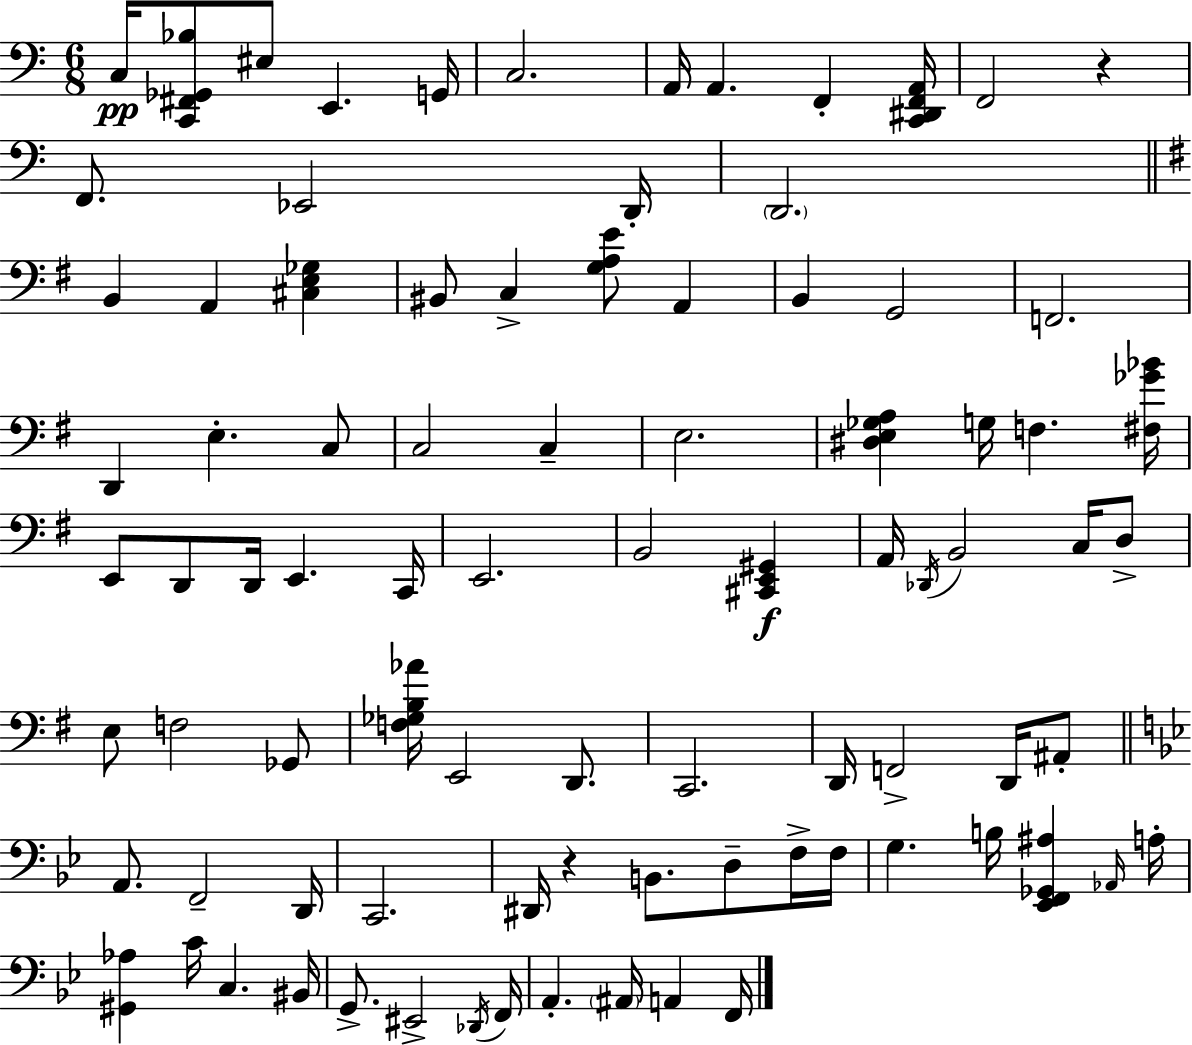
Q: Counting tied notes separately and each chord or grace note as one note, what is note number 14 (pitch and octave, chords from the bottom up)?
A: D2